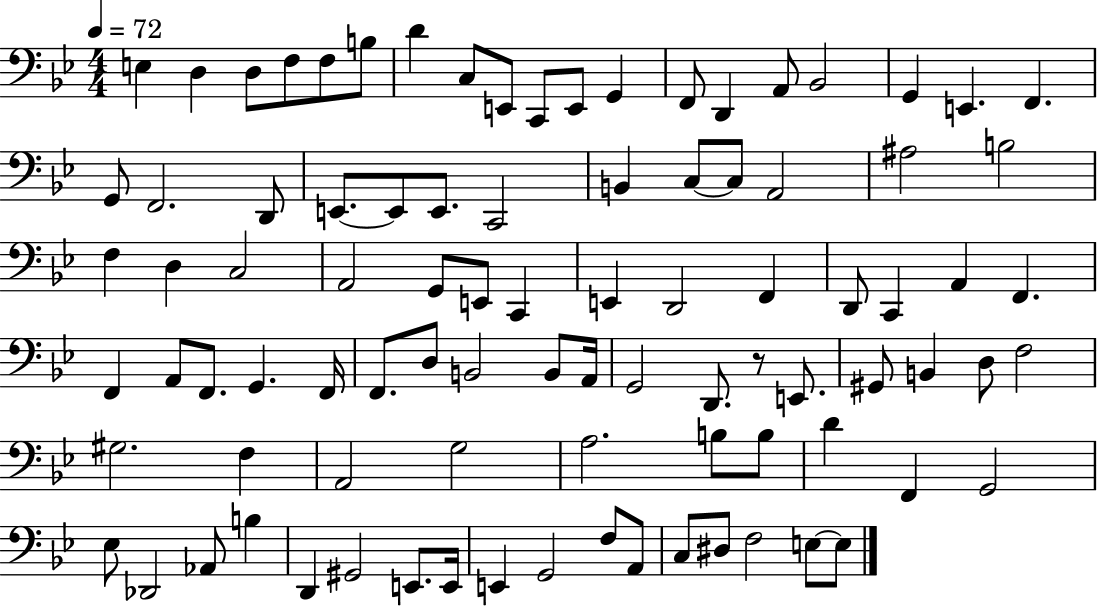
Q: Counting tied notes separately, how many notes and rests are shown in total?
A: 91